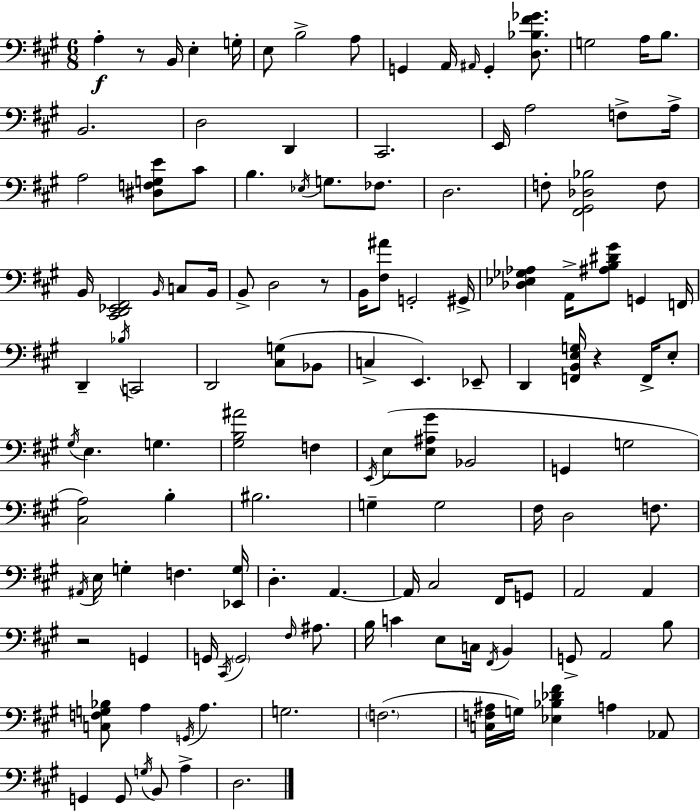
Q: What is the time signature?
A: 6/8